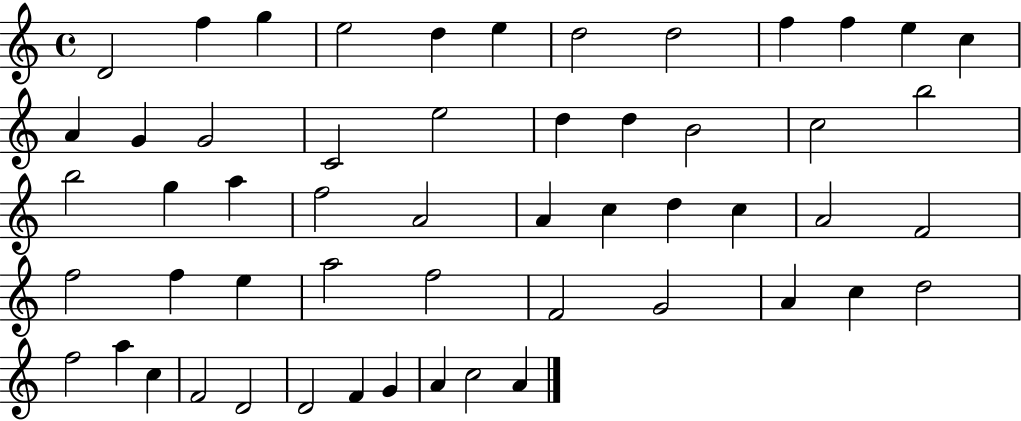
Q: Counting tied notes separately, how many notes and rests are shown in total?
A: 54